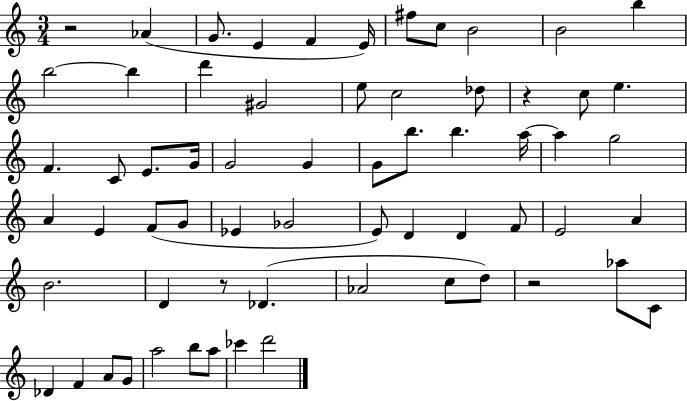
X:1
T:
M:3/4
L:1/8
K:C
z4 (_A2 | G3/2 E2 F2 E/2) | ^f c B4 | B4 b2 |
b4- b2 | d'2 ^G4 | e c4 _d | z2 c e3 |
F3 C E3/2 G/2 | G4 G2 | G b3/2 b3 a/2- | a2 g4 |
A2 E2 (F G | _E2 _G4 | E) D2 D2 F | E4 A2 |
B6 | D2 z (_D3 | _A4 c d) | z4 _a C |
_D2 F2 A G | a4 b a | _c'2 d'4 |]